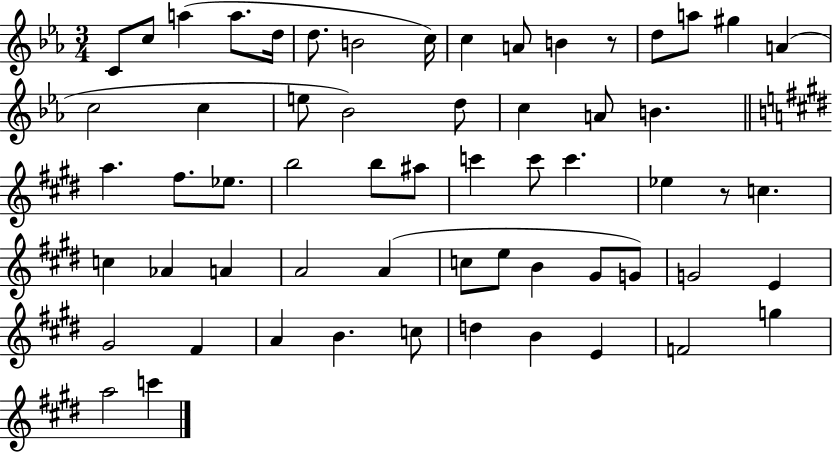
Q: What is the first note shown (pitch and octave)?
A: C4